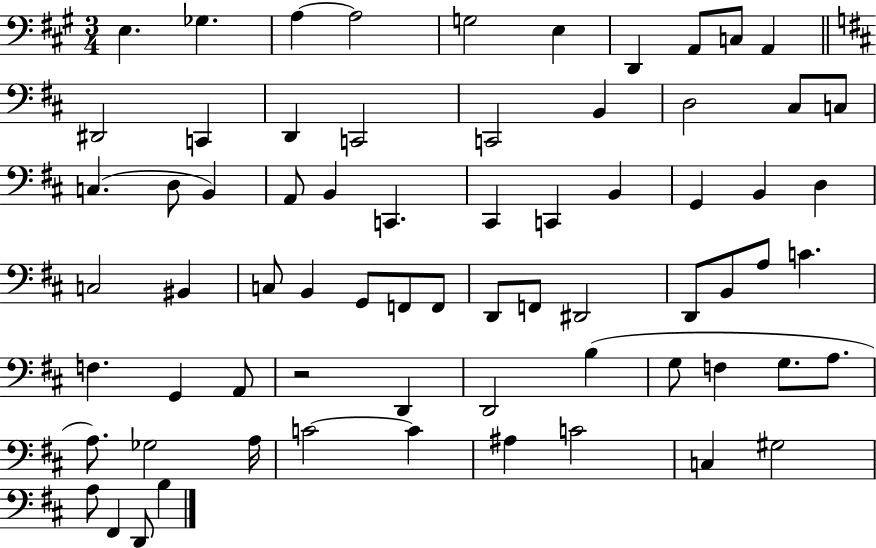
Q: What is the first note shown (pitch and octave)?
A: E3